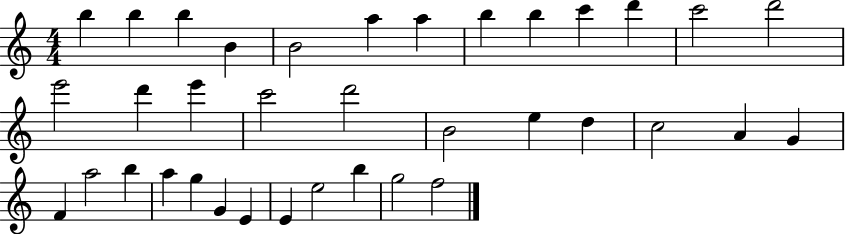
{
  \clef treble
  \numericTimeSignature
  \time 4/4
  \key c \major
  b''4 b''4 b''4 b'4 | b'2 a''4 a''4 | b''4 b''4 c'''4 d'''4 | c'''2 d'''2 | \break e'''2 d'''4 e'''4 | c'''2 d'''2 | b'2 e''4 d''4 | c''2 a'4 g'4 | \break f'4 a''2 b''4 | a''4 g''4 g'4 e'4 | e'4 e''2 b''4 | g''2 f''2 | \break \bar "|."
}